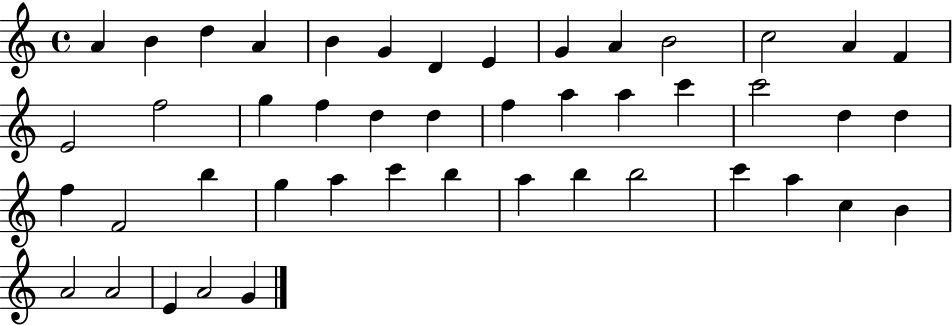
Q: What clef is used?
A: treble